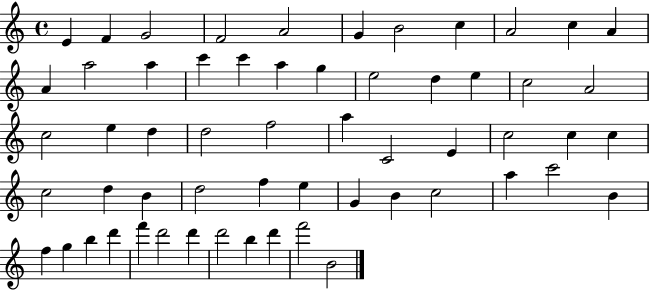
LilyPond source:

{
  \clef treble
  \time 4/4
  \defaultTimeSignature
  \key c \major
  e'4 f'4 g'2 | f'2 a'2 | g'4 b'2 c''4 | a'2 c''4 a'4 | \break a'4 a''2 a''4 | c'''4 c'''4 a''4 g''4 | e''2 d''4 e''4 | c''2 a'2 | \break c''2 e''4 d''4 | d''2 f''2 | a''4 c'2 e'4 | c''2 c''4 c''4 | \break c''2 d''4 b'4 | d''2 f''4 e''4 | g'4 b'4 c''2 | a''4 c'''2 b'4 | \break f''4 g''4 b''4 d'''4 | f'''4 d'''2 d'''4 | d'''2 b''4 d'''4 | f'''2 b'2 | \break \bar "|."
}